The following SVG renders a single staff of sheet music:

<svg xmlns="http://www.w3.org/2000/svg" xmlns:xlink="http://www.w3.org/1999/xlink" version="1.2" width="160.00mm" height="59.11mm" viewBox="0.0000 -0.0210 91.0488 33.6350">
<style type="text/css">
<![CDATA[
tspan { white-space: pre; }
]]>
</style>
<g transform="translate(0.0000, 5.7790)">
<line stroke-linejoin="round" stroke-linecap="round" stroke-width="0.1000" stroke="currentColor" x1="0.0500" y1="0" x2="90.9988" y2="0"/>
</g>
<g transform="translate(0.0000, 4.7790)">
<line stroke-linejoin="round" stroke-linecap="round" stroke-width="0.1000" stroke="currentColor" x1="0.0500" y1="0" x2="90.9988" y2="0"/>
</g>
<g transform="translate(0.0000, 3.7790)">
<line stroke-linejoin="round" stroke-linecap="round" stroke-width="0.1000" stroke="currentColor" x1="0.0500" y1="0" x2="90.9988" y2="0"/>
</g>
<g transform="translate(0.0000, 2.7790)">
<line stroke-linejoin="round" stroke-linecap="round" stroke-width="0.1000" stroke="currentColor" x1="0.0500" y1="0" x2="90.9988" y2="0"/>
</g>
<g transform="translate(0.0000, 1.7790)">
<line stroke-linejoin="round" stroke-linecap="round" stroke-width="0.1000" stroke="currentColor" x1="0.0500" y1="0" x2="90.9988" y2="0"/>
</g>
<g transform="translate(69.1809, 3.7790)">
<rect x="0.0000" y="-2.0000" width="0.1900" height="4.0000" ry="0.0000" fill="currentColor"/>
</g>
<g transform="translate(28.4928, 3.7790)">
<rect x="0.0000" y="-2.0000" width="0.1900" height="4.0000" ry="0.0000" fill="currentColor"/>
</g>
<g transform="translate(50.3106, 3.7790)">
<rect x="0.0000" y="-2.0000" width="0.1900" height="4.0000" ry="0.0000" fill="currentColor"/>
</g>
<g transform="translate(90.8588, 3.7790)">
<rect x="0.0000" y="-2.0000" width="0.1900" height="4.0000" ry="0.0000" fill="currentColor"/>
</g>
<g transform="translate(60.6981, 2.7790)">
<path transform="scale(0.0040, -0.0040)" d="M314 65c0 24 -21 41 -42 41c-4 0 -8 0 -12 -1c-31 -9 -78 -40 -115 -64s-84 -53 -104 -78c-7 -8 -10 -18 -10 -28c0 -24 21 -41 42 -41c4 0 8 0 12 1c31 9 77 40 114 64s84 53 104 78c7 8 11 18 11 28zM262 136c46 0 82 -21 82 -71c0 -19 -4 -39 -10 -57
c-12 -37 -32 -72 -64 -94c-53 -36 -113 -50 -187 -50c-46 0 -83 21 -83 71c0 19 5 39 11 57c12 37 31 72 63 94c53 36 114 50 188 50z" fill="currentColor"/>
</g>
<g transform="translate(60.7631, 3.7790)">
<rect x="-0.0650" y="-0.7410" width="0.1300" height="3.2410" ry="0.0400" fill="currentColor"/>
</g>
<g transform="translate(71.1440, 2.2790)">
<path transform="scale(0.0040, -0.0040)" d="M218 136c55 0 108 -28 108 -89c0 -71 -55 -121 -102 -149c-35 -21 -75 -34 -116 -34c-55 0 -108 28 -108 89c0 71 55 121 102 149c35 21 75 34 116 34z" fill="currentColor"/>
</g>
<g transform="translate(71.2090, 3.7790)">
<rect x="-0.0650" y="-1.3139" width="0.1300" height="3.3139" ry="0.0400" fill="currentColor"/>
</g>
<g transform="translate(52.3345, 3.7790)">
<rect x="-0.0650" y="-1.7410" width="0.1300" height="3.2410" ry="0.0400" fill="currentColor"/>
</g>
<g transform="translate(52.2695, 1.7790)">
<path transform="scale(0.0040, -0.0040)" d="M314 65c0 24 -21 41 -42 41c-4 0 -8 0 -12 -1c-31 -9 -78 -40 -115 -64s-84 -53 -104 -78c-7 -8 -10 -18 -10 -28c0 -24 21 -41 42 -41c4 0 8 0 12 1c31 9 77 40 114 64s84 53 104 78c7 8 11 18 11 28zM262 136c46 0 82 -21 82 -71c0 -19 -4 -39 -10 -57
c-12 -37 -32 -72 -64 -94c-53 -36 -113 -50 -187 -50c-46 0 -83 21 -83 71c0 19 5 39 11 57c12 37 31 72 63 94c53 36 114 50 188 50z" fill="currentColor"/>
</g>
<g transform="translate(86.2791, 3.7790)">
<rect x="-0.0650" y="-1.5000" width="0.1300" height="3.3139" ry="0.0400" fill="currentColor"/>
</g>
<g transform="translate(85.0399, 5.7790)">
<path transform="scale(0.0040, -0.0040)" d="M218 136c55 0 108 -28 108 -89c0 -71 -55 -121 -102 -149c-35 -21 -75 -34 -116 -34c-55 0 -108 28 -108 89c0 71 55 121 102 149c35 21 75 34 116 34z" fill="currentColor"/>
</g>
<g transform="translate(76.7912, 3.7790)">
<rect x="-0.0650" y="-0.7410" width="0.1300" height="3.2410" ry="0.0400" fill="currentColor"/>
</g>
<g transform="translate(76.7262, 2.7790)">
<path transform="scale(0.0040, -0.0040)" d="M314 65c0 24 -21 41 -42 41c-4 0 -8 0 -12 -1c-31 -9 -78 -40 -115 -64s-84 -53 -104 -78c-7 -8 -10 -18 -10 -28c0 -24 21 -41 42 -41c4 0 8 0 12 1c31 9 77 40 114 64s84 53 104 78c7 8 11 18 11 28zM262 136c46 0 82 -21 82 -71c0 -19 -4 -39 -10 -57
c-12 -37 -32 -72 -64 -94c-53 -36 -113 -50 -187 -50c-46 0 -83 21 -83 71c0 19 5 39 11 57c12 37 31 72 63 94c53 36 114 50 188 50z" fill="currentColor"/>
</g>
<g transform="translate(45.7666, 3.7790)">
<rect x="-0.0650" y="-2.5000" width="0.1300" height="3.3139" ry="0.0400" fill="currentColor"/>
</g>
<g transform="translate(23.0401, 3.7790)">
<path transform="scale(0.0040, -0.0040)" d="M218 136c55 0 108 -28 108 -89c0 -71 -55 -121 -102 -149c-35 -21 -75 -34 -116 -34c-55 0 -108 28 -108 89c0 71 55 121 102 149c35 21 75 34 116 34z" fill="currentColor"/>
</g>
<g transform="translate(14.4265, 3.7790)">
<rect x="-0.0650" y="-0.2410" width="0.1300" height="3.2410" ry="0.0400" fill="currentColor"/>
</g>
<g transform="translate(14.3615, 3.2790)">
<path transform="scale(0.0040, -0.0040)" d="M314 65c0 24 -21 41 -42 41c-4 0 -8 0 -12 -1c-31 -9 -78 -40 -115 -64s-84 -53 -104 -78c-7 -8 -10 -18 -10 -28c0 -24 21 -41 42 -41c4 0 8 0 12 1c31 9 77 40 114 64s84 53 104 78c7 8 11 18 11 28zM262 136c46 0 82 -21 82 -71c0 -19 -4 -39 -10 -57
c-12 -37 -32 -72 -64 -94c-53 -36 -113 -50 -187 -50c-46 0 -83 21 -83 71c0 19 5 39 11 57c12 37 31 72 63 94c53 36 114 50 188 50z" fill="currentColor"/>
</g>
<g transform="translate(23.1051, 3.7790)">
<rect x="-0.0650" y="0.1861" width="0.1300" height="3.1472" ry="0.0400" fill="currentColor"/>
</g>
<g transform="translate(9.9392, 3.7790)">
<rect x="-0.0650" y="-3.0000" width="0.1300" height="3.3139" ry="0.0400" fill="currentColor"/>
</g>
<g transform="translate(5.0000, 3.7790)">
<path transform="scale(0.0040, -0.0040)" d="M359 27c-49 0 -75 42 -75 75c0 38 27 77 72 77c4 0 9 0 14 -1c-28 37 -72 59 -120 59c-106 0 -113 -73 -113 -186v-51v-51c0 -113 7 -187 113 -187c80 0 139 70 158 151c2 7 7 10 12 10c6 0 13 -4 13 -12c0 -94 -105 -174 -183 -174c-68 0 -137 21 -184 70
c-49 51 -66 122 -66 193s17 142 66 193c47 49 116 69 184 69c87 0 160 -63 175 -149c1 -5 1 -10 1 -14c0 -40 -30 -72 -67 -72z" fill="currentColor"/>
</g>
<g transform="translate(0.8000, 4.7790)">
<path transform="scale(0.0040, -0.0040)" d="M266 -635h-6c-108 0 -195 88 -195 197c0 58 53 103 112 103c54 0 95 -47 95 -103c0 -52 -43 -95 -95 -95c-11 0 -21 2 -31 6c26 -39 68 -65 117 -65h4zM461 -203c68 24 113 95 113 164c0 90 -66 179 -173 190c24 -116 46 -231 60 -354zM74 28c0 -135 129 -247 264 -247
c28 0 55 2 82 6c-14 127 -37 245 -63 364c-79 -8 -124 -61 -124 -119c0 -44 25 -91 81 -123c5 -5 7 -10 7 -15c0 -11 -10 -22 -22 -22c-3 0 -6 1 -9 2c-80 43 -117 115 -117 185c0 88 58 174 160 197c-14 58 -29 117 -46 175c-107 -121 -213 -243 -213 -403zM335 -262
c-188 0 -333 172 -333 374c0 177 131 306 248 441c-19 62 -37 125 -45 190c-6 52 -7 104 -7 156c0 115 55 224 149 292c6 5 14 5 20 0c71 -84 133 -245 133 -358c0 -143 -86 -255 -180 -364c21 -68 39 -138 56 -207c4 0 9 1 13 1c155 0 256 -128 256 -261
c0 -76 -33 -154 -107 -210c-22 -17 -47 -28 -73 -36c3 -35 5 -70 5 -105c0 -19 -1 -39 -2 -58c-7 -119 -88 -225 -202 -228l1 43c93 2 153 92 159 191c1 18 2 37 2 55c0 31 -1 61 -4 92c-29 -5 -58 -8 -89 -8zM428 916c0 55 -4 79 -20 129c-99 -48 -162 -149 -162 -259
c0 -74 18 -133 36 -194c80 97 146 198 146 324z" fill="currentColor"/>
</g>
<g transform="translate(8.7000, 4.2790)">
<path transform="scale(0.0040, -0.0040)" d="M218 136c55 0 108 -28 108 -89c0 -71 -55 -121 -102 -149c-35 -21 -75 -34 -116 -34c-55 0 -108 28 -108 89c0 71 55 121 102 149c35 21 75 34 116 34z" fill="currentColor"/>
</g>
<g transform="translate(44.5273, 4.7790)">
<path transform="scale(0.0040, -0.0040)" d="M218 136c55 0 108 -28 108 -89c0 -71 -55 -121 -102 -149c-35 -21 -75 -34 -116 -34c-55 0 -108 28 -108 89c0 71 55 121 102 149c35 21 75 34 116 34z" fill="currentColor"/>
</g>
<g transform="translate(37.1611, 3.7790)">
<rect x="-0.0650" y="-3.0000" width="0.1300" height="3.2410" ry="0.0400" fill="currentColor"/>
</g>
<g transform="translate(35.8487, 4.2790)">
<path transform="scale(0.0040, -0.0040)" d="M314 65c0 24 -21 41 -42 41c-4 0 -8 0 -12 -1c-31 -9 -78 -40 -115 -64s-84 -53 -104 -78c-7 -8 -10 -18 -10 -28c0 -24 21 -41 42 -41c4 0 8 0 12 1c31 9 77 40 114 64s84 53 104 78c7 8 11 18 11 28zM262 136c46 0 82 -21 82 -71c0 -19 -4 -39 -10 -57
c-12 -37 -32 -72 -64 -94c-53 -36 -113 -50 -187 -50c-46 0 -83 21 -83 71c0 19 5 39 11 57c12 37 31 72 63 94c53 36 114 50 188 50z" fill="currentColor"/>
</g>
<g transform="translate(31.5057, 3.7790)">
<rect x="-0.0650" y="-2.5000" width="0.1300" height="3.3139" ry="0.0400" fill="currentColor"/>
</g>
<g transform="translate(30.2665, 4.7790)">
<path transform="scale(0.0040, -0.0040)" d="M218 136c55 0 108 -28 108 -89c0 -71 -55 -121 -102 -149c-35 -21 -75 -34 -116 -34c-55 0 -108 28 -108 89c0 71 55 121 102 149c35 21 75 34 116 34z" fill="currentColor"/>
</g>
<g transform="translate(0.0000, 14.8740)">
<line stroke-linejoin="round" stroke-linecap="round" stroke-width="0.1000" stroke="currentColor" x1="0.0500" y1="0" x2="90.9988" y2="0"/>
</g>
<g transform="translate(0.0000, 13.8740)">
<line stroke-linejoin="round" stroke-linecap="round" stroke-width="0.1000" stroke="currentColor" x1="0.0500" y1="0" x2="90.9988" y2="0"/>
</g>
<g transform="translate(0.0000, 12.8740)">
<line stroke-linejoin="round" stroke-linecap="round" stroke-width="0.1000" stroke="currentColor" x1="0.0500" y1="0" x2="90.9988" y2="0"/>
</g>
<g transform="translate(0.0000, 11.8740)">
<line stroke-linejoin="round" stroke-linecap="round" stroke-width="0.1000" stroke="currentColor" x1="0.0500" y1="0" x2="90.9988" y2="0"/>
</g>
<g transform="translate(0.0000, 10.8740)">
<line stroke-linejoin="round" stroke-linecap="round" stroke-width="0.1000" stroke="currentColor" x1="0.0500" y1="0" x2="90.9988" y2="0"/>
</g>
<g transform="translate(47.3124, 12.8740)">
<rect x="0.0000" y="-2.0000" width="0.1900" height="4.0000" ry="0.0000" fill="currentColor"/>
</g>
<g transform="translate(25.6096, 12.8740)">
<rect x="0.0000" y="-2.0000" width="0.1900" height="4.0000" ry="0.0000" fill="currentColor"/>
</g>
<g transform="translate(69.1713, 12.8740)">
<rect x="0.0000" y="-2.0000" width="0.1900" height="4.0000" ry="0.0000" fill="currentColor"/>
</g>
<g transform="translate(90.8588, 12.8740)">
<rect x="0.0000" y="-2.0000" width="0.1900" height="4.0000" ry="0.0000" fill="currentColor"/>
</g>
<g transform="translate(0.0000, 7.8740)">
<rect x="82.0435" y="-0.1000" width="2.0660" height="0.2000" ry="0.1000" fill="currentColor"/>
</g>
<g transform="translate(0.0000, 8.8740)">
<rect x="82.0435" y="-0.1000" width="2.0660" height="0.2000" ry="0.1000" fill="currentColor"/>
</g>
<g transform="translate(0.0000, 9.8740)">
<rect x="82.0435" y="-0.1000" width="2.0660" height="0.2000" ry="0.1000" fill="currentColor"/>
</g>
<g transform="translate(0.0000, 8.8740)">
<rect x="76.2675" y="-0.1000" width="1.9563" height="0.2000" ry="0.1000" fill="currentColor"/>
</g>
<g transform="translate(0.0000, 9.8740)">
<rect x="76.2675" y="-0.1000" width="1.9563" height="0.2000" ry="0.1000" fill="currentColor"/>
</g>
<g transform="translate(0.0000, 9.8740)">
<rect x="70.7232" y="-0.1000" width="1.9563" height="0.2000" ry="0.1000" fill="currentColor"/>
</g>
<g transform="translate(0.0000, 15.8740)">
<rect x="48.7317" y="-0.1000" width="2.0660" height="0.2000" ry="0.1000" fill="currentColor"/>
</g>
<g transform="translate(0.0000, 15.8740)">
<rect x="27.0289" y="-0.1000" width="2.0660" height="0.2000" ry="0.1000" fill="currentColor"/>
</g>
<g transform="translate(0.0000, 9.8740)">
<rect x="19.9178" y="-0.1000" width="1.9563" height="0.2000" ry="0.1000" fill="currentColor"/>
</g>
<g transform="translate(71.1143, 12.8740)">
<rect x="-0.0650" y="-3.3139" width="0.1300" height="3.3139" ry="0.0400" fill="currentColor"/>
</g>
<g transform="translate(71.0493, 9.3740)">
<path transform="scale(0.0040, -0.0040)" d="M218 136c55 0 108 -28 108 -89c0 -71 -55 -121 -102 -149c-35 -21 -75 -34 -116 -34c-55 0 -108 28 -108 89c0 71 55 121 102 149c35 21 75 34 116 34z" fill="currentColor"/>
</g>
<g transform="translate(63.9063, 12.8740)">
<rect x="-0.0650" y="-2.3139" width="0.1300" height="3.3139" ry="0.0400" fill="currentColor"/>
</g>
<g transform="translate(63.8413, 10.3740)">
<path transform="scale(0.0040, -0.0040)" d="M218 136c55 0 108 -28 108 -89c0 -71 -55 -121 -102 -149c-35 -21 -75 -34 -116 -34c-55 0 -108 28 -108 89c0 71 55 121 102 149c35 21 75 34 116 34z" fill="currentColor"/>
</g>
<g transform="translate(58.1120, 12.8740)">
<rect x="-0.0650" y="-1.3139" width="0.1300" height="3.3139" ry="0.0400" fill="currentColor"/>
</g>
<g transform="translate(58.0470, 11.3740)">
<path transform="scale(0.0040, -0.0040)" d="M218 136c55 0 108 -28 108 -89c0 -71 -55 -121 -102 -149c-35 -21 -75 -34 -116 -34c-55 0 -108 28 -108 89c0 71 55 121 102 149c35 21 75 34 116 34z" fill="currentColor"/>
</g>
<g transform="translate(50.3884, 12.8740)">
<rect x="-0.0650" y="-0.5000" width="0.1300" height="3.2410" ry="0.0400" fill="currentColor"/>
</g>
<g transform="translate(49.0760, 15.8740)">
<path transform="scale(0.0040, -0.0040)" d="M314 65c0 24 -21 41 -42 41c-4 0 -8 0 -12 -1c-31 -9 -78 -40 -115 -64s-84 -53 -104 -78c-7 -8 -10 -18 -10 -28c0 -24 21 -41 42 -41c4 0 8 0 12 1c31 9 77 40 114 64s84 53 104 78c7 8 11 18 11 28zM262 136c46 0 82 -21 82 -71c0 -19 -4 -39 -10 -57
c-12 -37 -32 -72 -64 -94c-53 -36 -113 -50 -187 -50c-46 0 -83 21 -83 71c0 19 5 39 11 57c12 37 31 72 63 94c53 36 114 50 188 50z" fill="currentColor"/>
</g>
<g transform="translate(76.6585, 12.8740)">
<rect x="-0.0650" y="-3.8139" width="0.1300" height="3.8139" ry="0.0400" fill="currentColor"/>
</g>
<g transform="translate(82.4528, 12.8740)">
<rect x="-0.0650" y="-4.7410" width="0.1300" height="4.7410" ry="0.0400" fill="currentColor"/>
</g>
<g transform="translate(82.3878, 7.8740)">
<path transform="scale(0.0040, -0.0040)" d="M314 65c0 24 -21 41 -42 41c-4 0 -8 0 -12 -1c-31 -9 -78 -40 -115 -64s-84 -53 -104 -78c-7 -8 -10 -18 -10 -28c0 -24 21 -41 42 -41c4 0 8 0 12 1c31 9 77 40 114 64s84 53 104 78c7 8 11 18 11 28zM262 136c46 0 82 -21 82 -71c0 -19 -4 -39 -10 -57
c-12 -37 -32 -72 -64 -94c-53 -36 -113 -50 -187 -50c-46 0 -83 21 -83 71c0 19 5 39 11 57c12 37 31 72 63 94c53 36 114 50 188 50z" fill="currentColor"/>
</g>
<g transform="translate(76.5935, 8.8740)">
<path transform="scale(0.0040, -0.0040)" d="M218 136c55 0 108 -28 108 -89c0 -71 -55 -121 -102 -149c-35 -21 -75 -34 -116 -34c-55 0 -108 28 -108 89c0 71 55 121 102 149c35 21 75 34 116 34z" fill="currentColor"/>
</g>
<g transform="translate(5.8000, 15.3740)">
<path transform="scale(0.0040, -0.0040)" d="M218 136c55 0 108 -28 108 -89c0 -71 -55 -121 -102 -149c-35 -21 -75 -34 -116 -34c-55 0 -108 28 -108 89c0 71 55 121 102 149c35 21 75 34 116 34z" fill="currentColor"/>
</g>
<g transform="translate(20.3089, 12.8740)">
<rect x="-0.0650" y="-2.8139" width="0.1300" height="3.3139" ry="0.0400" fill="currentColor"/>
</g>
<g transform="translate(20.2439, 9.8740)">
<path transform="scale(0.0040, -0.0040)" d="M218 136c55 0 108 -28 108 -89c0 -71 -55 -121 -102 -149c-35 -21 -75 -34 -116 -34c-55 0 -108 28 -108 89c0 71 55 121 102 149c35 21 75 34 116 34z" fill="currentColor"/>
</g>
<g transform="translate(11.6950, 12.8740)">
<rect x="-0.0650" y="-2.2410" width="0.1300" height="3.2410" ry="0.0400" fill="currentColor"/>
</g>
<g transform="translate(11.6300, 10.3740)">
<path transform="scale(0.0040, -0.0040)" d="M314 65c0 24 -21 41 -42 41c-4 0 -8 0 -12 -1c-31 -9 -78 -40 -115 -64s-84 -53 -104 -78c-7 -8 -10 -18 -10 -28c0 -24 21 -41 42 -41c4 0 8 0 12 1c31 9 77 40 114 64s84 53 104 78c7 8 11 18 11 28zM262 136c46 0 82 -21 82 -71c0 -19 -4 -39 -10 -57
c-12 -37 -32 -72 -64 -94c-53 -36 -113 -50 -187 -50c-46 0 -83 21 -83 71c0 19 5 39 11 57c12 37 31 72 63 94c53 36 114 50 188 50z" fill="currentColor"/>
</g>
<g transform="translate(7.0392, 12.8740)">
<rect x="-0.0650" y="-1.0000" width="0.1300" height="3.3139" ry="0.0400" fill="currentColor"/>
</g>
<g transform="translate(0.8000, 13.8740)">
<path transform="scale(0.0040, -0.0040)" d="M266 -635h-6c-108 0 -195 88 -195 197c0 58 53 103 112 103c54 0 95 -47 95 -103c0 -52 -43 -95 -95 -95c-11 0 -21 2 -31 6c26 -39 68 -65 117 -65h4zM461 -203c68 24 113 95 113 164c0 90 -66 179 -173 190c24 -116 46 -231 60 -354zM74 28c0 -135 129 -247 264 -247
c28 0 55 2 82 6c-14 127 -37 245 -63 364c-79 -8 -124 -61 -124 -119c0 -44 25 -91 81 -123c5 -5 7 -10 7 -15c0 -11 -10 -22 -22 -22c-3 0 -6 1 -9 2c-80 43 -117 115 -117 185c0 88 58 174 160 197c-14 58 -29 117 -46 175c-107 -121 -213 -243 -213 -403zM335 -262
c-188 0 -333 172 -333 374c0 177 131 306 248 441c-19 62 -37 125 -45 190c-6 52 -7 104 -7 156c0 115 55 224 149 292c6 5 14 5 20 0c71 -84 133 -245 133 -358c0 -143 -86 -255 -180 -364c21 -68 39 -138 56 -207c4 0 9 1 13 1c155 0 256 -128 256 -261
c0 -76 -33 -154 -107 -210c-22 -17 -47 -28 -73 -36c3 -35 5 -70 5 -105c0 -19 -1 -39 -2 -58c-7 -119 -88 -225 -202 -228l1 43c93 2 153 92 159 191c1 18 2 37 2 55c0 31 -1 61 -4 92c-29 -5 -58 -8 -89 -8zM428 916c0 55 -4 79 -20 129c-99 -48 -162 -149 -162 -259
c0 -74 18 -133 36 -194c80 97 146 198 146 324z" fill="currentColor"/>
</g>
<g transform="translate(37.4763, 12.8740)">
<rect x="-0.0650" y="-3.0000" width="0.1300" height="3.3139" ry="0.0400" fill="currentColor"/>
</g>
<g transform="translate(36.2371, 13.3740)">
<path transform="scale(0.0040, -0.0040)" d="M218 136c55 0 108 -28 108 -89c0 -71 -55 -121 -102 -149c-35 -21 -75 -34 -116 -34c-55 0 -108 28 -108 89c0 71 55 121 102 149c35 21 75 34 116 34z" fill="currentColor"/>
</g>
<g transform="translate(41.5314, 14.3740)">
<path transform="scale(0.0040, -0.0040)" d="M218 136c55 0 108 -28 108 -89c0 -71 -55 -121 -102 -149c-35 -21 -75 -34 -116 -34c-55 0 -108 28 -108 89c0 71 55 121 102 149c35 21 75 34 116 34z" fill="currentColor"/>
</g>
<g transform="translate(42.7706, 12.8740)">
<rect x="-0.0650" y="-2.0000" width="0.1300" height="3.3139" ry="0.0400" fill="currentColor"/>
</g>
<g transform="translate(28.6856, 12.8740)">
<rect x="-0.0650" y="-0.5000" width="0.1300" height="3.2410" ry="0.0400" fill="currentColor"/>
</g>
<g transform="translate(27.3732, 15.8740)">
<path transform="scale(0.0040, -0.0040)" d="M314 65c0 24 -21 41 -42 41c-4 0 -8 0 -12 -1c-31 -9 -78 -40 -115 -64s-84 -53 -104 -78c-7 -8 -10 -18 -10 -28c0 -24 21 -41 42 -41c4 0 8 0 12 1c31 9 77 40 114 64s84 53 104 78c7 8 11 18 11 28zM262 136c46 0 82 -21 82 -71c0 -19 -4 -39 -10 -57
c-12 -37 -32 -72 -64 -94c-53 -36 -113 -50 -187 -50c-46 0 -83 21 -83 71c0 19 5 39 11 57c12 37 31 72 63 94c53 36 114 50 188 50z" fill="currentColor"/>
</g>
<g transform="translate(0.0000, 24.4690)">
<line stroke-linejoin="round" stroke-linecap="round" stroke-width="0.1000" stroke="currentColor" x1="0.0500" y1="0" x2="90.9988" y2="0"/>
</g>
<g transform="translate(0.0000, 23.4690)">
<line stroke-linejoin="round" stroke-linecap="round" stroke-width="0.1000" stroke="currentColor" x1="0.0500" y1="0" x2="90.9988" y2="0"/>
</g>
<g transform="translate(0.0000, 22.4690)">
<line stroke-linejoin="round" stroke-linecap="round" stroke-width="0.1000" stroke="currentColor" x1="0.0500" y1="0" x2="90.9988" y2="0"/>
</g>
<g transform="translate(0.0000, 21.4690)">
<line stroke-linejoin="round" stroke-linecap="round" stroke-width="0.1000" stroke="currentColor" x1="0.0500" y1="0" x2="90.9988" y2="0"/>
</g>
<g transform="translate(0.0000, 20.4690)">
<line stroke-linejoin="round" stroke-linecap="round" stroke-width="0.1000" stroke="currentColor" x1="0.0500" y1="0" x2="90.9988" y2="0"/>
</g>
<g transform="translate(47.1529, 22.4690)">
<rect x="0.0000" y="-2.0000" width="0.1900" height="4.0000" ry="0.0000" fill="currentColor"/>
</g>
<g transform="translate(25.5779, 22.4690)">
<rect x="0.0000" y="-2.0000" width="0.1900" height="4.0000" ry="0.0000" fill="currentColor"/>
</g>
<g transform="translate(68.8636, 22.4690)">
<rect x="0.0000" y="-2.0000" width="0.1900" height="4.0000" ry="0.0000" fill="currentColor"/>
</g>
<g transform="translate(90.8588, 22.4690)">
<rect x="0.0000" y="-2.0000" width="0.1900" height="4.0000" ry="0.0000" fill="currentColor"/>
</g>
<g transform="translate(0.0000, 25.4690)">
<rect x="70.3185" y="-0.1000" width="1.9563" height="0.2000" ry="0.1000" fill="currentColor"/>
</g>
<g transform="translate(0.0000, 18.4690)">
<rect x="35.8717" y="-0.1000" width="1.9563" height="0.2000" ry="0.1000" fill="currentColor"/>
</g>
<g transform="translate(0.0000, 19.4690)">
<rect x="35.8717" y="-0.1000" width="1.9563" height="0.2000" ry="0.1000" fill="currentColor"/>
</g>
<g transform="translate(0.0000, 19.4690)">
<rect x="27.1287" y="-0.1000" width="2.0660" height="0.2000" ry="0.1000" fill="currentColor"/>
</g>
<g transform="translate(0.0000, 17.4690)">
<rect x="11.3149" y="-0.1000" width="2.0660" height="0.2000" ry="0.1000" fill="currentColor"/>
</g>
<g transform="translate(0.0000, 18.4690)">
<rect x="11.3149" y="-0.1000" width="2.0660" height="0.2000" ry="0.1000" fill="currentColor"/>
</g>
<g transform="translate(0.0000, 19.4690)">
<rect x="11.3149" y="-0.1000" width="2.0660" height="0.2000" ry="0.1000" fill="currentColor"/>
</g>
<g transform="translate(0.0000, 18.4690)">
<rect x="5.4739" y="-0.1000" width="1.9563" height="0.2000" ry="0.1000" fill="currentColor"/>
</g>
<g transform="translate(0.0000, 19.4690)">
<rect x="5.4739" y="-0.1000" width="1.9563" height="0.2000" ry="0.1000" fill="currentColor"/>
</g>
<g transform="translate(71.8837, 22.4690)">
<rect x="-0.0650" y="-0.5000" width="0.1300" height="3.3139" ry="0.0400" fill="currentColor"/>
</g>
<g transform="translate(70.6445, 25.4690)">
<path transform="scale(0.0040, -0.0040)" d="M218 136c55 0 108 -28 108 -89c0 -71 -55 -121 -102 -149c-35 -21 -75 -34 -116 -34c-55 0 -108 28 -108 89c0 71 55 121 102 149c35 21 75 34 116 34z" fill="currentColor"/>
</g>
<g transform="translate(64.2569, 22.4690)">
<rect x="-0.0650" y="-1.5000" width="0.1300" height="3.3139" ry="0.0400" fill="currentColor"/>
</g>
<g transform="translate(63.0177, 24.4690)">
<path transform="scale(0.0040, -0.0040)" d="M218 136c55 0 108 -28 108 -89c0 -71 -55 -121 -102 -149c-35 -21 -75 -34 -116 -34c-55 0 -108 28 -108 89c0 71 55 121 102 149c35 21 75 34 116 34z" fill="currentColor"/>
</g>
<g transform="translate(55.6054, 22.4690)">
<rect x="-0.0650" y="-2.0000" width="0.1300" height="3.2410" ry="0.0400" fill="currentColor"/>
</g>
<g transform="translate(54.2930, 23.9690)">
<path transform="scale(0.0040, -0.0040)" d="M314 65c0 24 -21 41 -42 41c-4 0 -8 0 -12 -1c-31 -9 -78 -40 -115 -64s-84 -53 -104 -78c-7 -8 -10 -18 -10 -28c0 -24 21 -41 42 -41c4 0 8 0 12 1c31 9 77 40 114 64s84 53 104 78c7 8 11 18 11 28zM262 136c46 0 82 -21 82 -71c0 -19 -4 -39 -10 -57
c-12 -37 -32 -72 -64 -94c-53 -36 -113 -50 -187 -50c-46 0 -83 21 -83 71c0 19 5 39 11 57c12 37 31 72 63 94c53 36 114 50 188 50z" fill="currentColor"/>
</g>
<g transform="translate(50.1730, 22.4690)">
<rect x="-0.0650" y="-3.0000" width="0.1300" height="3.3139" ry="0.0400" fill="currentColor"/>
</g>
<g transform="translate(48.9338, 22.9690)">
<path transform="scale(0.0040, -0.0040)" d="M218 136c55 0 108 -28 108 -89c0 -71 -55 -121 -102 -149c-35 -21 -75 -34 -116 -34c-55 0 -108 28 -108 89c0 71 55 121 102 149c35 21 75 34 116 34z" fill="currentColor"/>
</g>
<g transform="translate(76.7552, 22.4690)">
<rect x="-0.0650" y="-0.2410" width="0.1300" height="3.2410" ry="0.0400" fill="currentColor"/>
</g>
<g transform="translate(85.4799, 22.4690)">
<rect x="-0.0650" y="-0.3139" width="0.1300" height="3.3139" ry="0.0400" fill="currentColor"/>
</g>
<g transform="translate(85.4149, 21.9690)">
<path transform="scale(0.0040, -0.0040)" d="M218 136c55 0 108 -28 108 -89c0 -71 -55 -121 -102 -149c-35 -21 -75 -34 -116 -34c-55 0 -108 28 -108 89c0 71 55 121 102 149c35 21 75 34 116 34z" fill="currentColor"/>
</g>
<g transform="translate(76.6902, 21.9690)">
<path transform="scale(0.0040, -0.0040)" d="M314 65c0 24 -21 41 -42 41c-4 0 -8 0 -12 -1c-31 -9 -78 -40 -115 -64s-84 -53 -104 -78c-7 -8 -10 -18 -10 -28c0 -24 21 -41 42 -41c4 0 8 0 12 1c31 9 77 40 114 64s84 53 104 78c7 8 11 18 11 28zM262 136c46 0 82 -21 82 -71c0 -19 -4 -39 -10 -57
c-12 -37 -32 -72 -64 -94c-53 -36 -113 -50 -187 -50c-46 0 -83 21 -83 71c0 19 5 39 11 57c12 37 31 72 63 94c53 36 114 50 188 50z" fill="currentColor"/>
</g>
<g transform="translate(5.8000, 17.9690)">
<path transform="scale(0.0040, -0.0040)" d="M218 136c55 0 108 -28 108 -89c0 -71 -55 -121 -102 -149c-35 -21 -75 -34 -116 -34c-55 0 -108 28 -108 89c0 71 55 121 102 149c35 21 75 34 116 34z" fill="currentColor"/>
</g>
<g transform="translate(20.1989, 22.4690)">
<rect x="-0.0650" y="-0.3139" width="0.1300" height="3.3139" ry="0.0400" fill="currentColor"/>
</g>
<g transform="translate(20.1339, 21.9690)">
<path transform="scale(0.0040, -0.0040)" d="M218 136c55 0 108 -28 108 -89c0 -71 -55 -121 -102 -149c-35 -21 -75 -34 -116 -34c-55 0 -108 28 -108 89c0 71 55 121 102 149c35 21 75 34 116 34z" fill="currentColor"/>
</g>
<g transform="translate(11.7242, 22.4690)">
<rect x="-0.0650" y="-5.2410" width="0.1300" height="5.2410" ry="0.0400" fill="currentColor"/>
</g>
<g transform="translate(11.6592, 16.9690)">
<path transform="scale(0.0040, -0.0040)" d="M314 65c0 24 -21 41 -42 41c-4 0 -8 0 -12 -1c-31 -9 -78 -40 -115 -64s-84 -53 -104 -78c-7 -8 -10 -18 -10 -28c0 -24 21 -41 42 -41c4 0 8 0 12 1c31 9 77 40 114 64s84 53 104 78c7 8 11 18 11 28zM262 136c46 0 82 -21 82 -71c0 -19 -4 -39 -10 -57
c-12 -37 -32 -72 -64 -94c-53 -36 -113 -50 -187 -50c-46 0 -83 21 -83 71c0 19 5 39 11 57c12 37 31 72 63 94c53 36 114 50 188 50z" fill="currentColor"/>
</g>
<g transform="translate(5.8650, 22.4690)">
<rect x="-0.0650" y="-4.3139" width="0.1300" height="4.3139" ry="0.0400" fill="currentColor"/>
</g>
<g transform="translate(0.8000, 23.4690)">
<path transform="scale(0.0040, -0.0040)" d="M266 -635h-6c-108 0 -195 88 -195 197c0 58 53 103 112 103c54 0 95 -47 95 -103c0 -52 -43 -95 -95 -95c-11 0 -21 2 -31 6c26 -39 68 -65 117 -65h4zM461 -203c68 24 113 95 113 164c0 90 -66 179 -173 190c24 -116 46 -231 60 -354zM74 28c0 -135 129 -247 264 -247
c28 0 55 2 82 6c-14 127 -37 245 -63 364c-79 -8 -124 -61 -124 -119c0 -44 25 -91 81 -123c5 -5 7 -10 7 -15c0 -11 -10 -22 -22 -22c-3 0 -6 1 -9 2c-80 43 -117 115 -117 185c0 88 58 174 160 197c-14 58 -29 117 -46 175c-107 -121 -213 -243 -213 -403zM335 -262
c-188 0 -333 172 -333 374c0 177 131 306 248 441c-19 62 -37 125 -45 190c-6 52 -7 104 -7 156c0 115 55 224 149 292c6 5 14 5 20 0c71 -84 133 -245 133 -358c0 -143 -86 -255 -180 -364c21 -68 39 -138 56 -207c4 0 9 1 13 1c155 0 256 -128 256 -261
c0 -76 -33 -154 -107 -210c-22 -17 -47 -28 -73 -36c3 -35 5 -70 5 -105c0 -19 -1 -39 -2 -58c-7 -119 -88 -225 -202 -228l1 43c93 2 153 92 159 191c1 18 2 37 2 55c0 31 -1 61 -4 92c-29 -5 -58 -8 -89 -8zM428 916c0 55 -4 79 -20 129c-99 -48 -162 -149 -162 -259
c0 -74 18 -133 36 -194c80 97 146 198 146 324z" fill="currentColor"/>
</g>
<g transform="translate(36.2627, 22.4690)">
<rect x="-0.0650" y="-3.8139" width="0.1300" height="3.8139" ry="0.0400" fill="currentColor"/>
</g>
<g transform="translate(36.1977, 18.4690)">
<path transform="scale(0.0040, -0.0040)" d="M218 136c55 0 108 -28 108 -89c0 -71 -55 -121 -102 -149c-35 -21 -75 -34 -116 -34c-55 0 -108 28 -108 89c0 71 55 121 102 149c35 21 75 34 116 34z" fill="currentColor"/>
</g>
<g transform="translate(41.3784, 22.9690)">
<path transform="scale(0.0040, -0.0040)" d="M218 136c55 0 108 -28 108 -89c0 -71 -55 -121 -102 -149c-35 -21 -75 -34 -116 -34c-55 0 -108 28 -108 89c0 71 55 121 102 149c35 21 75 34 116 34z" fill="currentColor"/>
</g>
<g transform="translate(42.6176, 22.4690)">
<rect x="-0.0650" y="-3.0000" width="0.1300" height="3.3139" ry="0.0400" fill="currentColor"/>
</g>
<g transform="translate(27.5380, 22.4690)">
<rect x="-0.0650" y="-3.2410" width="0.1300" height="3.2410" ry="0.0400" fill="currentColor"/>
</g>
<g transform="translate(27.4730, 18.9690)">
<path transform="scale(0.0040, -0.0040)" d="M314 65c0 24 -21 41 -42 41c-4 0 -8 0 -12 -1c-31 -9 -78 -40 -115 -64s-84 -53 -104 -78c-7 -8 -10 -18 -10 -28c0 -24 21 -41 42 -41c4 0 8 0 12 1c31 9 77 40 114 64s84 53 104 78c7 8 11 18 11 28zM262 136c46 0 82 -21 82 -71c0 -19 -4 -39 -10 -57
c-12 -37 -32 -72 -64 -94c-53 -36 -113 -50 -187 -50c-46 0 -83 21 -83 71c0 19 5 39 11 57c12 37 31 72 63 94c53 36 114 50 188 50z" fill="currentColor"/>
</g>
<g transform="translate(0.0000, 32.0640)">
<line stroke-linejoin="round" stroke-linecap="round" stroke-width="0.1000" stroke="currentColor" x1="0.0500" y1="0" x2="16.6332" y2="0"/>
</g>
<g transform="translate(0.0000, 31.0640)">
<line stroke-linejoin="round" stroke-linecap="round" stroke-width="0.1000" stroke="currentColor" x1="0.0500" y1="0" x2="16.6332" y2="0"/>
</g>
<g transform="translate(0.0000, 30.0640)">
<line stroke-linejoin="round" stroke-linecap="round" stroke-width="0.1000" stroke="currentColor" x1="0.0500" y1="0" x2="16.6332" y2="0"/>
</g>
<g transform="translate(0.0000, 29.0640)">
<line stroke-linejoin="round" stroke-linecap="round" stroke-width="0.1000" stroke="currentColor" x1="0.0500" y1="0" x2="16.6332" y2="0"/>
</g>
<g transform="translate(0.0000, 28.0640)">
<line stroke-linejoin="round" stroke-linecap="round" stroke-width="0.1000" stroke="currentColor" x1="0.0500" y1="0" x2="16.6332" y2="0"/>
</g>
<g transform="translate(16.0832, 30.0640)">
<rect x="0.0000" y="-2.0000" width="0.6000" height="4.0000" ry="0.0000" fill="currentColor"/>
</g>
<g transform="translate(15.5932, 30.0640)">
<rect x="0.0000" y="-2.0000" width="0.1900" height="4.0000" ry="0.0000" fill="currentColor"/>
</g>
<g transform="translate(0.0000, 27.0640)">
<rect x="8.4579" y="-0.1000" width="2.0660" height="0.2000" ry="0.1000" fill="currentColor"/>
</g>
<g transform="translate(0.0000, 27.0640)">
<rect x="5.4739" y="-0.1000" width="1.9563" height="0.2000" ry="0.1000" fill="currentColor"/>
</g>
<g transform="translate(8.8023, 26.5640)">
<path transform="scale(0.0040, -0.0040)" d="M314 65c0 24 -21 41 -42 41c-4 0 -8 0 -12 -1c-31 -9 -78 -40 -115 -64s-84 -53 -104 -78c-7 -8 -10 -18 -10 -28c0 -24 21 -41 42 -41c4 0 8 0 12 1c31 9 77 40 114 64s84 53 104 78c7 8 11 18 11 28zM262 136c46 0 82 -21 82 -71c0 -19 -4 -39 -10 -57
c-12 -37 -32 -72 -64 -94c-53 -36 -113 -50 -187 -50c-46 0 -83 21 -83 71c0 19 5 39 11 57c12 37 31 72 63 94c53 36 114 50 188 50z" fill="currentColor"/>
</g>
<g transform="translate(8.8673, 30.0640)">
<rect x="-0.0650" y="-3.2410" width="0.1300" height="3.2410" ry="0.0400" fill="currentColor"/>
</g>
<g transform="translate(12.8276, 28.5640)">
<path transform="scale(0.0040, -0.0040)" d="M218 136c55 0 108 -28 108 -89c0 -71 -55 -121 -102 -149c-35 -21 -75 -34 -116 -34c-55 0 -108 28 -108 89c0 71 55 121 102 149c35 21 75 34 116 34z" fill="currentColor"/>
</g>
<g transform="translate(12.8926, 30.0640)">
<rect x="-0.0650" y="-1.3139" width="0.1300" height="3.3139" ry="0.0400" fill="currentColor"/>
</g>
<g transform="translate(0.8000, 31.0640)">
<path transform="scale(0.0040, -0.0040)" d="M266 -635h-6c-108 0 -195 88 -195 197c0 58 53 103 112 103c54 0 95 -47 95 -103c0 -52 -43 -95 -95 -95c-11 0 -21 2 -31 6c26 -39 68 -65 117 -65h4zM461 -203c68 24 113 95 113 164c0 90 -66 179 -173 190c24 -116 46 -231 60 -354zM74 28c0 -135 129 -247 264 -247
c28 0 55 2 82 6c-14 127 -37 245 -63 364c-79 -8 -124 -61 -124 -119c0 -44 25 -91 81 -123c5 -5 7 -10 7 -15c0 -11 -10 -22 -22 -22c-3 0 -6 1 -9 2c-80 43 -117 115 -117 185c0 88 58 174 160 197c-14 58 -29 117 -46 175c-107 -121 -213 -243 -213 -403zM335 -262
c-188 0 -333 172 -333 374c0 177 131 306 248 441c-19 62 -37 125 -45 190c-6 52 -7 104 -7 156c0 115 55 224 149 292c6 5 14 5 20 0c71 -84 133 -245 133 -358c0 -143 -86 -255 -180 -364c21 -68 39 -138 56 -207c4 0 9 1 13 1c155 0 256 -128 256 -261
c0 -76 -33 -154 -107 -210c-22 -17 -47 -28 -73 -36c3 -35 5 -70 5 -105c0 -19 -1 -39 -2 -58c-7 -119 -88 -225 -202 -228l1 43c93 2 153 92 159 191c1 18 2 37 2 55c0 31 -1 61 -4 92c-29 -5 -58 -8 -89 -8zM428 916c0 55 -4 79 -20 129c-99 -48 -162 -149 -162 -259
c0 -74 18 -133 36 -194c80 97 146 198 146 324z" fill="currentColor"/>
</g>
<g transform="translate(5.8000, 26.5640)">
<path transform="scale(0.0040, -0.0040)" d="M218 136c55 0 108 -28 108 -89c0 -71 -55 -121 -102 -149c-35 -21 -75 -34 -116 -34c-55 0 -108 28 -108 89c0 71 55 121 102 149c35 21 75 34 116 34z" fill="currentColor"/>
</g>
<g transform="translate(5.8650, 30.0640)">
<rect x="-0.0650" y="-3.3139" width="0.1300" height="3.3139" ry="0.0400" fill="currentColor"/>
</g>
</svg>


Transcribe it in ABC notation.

X:1
T:
M:C
L:1/8
K:C
A2 c4 B2 | G2 A4 G2 | f4 d4 | e2 d4 E2 |
D2 g4 a2 | C4 A2 F2 | C4 e2 g2 | b2 c'2 e'4 |
d'2 f'4 c2 | b4 c'2 A2 | A2 F4 E2 | C2 c4 c2 |
b2 b4 e2 |]